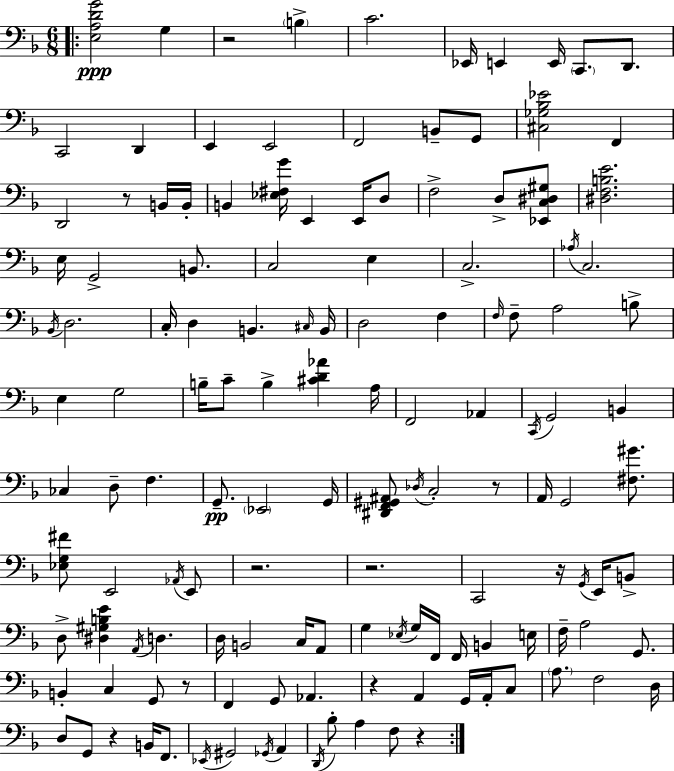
X:1
T:
M:6/8
L:1/8
K:F clef=bass
|: !ppp![E,A,DG]4 G,2 | z4 !accent!=B,2 | C6 | _E,,/2 =E,,2 =E,,/2 C,,3/2 D,,3/2 |
C,,4 D,,2 | E,,2 E,,4 | F,,4 !tenuto!=B,, G,, | [^C,_G,B,_E]4 F,,2 |
D,,4 z =B,,/2 .=B,,/2 | =B,,2 [_E,^F,G]/2 =E,,2 =E,,/2 D, | !accent!F,4 !accent!D, [_E,,C,^D,^G,] | [^D,F,=B,E]6 |
E,/2 !accent!G,,4 =B,,3/2 | C,4 E,2 | !accent!C,6 | {/_A,/2} C,6 |
{/B,,/2} D,6 | .C,/2 D,2 =B,,3 {^C,/2} =B,,/2 | D,4 F,2 | {F,/2} !tenuto!F, A,4 !accent!=B, |
E,2 G,4 | !tenuto!=B,/2 !tenuto!C !accent!=B,2 [^CD_A]2 =A,/2 | F,,4 _A,,2 | {/C,,/2} G,,4 =B,,2 |
_C,2 !tenuto!D, F,3 | !pp!!tenuto!G,,3/2 _E,,4 G,,/2 | [^D,,F,,^G,,^A,,] {/_D,/2} .C,4 z | A,,/2 G,,4 [^F,^G]3/2 |
[_E,G,^F] =E,,4 {/_A,,/2} =E,, | z6 | z6 | C,,4 z/2 {/G,,/2} E,,/2 !accent!=B,, |
!accent!D, [^D,^G,=B,E]2 {/A,,/2} =D,3 | D,/2 =B,,4 C,/2 A,, | G,2 {/_E,/2} G,/2 F,,/2 F,,/2 =B,,2 =E,/2 | !tenuto!F,/2 A,4 G,,3/2 |
.=B,,2 C,2 G,, z | F,,2 G,, _A,,3 | z2 A,,2 G,,/2 .A,,/2 C, | A,3/2 F,4 D,/2 |
D, G,, z2 =B,,/2 F,,3/2 | {/_E,,/2} ^G,,4 {/_G,,/2} A,,2 | {/D,,/2} .B, A,2 F, z2 :|